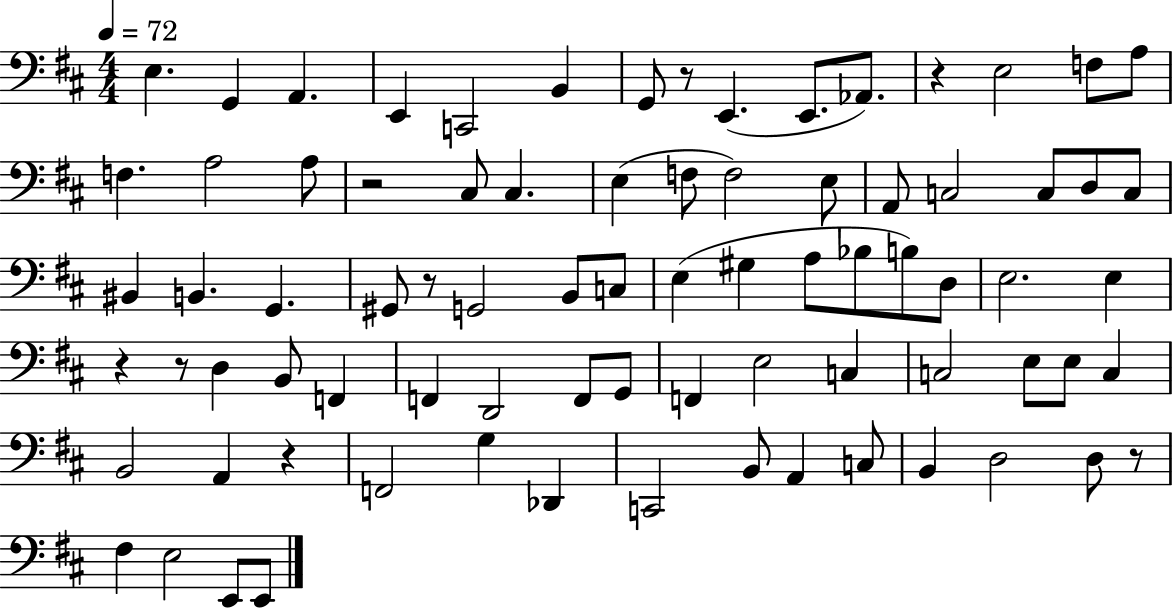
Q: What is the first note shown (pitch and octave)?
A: E3